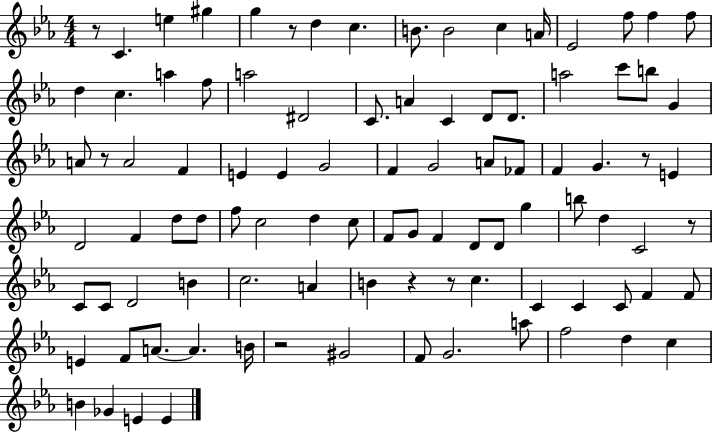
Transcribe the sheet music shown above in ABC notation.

X:1
T:
M:4/4
L:1/8
K:Eb
z C3 =e2 ^g2 | g2 z d2 c3 | =B3/2 =B4 c2 =A/2 | E4 f f2 f |
d2 c3 =a2 f | =a4 ^D4 | C3/2 =A2 C2 D D3/2 | =a4 c' =b G2 |
=A z =A4 F2 | =E2 =E2 G4 | F2 G4 =A _F | F2 G3 z =E2 |
D4 F2 d d | f c4 d2 c | F G F2 D D g2 | =b d2 C4 z |
C C D4 =B2 | c6 =A2 | =B2 z2 z c3 | C2 C2 C F2 F |
=E2 F =A3/2- =A3 =B/2 | z4 ^G4 | F G6 =a | f4 d2 c2 |
=B2 _G2 =E2 =E2 |]